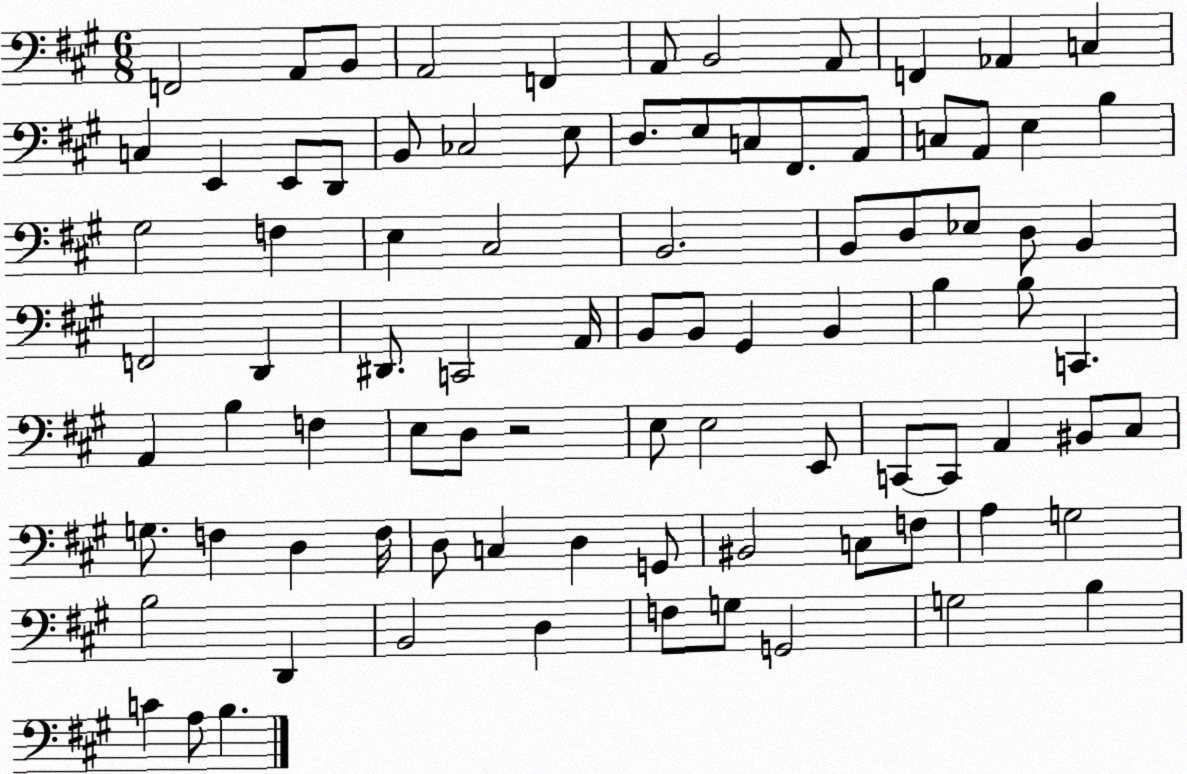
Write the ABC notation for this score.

X:1
T:
M:6/8
L:1/8
K:A clef=bass
=F,,4 A,, B,, | A,,4 =F,,2 | A,, B,,4 A,, | =F,,2 _A,,2 =C,2 |
=C,2 E,,2 E,, D,, | B,, _C,4 E, | D,3/2 E, =C, F,,3/2 A,, | =C, A,, E,2 B,2 |
G,4 =F,2 | E,2 C,4 | B,,6 | B,, D, _E, D, B,,2 |
=F,,4 D,,2 | ^D,,3/2 =C,,4 A,,/2 | B,, B,, G,,2 B,,2 | B,2 B, =C,,3 |
A,,2 B,2 =F,2 | E, D, z4 | E, E,4 E,, | =C,,- =C,, A,,2 ^B,, ^C, |
=G,3/2 =F,2 D,2 =F,/2 | D, =C,2 D,2 =G,, | ^B,,4 =C, =F, | A,2 =G,4 |
B,4 D,,2 | B,,4 D,2 | =F, =G, =G,,4 | =G,4 B,2 |
=C2 A, B,3 |]